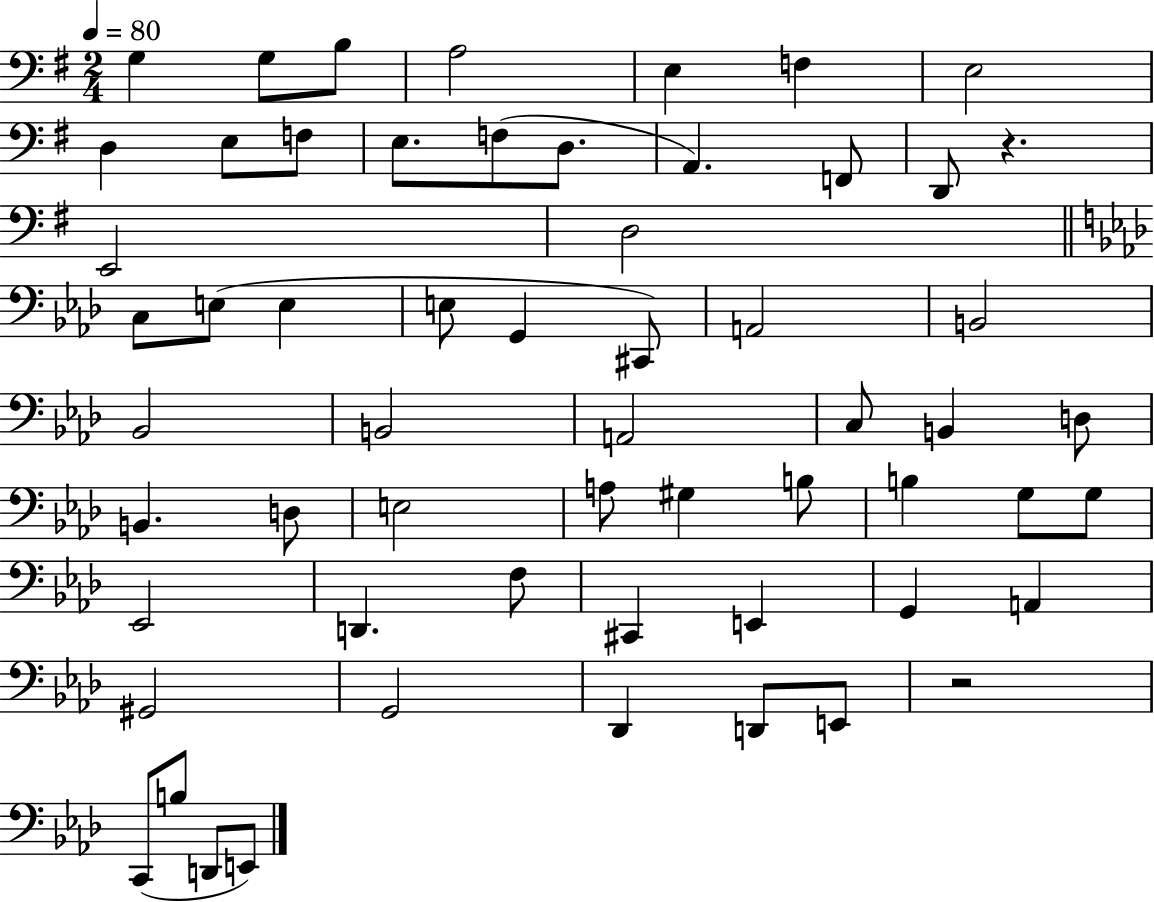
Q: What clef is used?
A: bass